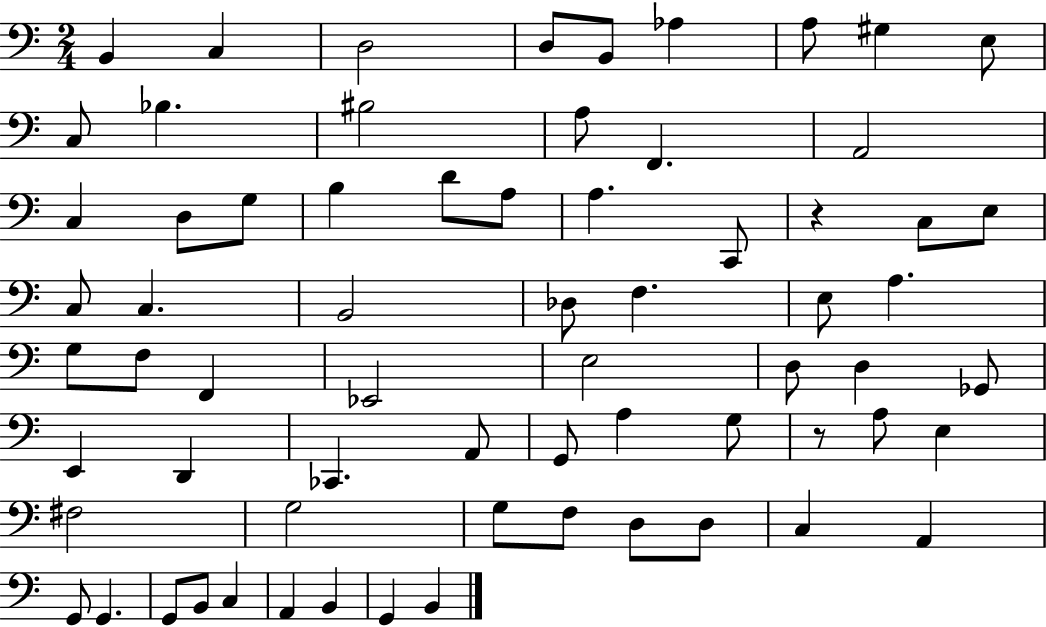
B2/q C3/q D3/h D3/e B2/e Ab3/q A3/e G#3/q E3/e C3/e Bb3/q. B#3/h A3/e F2/q. A2/h C3/q D3/e G3/e B3/q D4/e A3/e A3/q. C2/e R/q C3/e E3/e C3/e C3/q. B2/h Db3/e F3/q. E3/e A3/q. G3/e F3/e F2/q Eb2/h E3/h D3/e D3/q Gb2/e E2/q D2/q Cb2/q. A2/e G2/e A3/q G3/e R/e A3/e E3/q F#3/h G3/h G3/e F3/e D3/e D3/e C3/q A2/q G2/e G2/q. G2/e B2/e C3/q A2/q B2/q G2/q B2/q